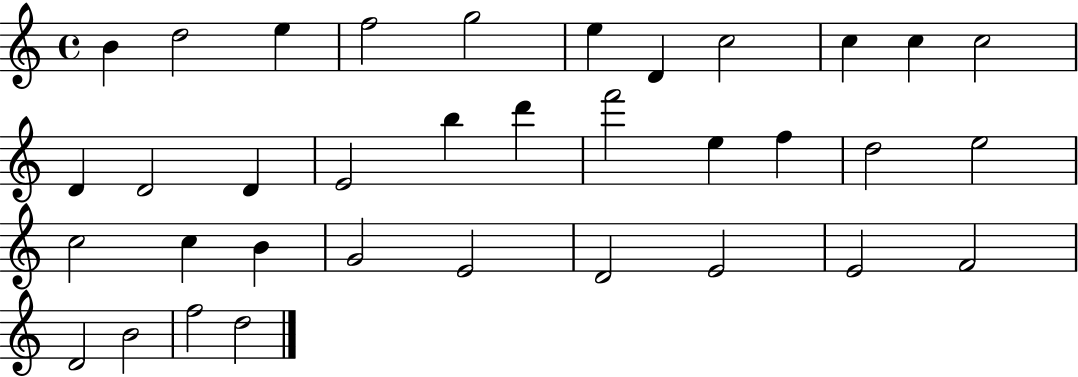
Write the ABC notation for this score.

X:1
T:
M:C
L:1/8
K:C
B2 d4 e2 | f4 g4 | e2 D2 c4 | c2 c2 c4 |
D2 D4 D2 | E4 b2 d'2 | f'4 e2 f2 | d4 e4 |
c4 c2 B2 | G4 E4 | D4 E4 | E4 F4 |
D4 B4 | f4 d4 |]